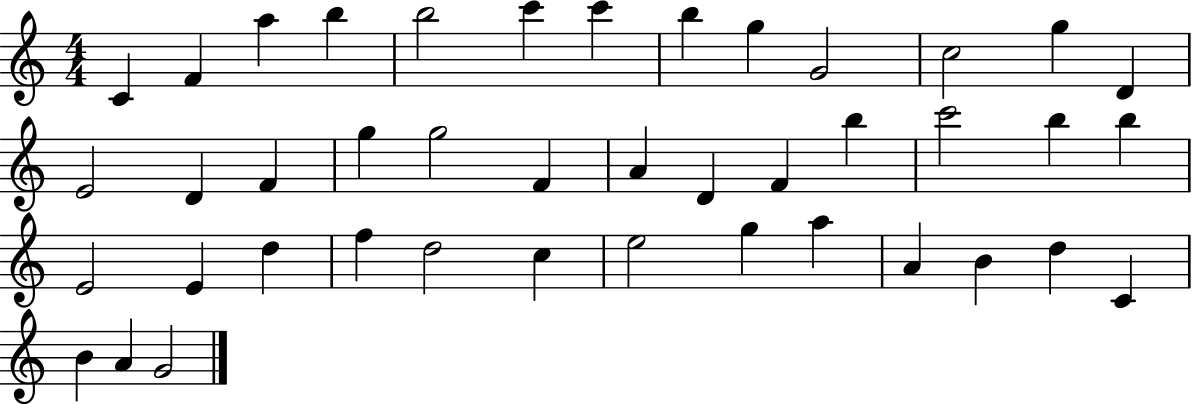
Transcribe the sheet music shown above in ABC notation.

X:1
T:
M:4/4
L:1/8
K:C
C2 F2 a2 b2 | b4 c'2 c'2 | b2 g2 G4 | c4 g2 D2 |
E4 D2 F2 | g2 g4 F2 | A2 D2 F2 b2 | c'4 b2 b2 |
E4 E2 d2 | f2 d4 c2 | e4 g2 a2 | A2 B2 d2 C2 |
B2 A2 G4 |]